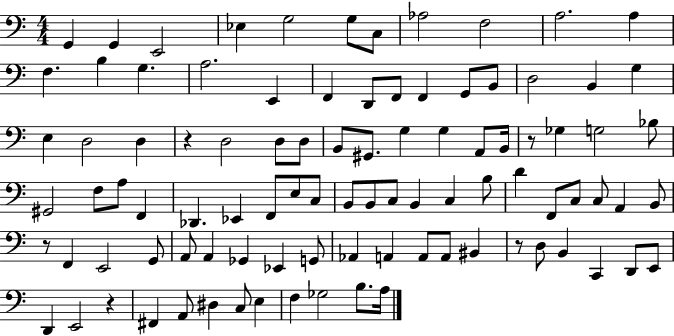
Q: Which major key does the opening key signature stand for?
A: C major